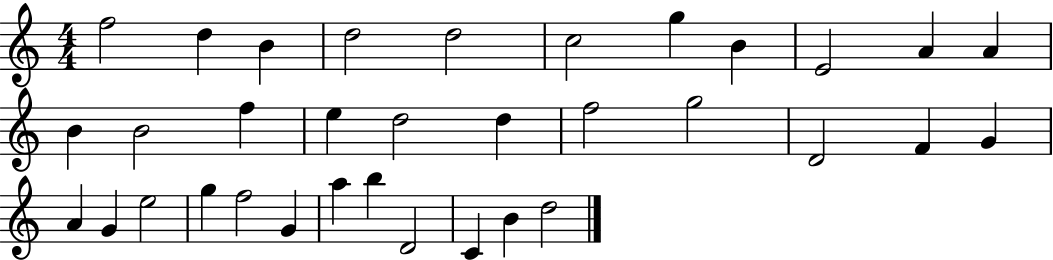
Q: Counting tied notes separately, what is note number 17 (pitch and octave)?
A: D5